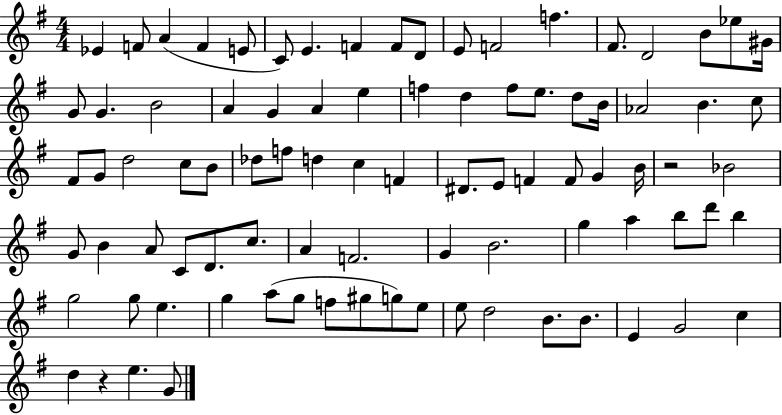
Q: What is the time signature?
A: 4/4